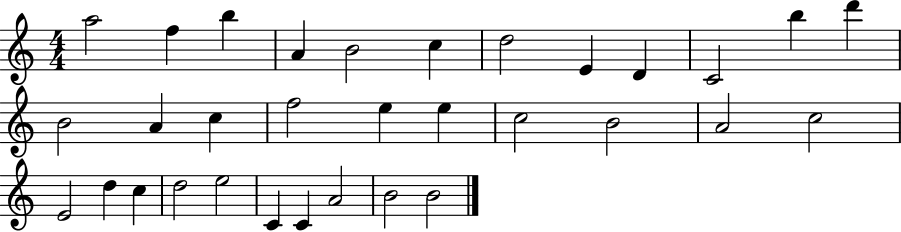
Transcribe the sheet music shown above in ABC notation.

X:1
T:
M:4/4
L:1/8
K:C
a4 f2 b2 | A2 B4 c2 | d4 E2 D2 | C4 b2 d'2 |
B4 A2 c2 | f4 e2 e2 | c4 B4 | A4 c4 |
E4 d2 c2 | d4 e4 | C2 C2 A4 | B4 B4 |]